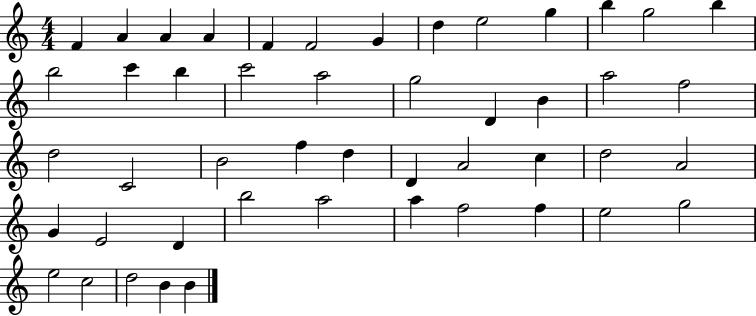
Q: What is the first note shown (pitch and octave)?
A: F4